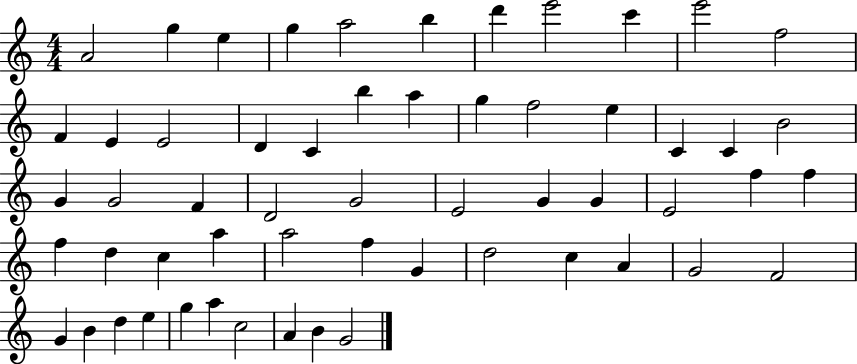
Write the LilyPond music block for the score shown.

{
  \clef treble
  \numericTimeSignature
  \time 4/4
  \key c \major
  a'2 g''4 e''4 | g''4 a''2 b''4 | d'''4 e'''2 c'''4 | e'''2 f''2 | \break f'4 e'4 e'2 | d'4 c'4 b''4 a''4 | g''4 f''2 e''4 | c'4 c'4 b'2 | \break g'4 g'2 f'4 | d'2 g'2 | e'2 g'4 g'4 | e'2 f''4 f''4 | \break f''4 d''4 c''4 a''4 | a''2 f''4 g'4 | d''2 c''4 a'4 | g'2 f'2 | \break g'4 b'4 d''4 e''4 | g''4 a''4 c''2 | a'4 b'4 g'2 | \bar "|."
}